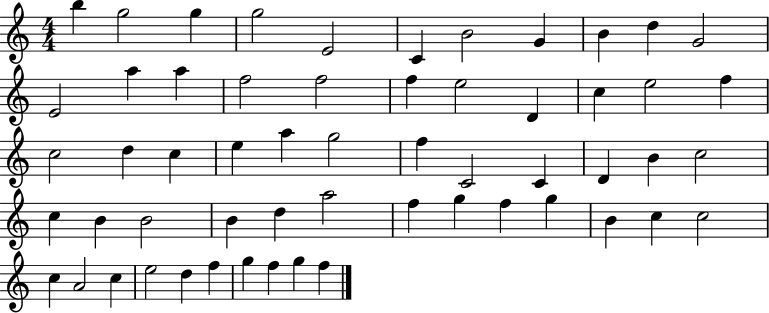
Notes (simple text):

B5/q G5/h G5/q G5/h E4/h C4/q B4/h G4/q B4/q D5/q G4/h E4/h A5/q A5/q F5/h F5/h F5/q E5/h D4/q C5/q E5/h F5/q C5/h D5/q C5/q E5/q A5/q G5/h F5/q C4/h C4/q D4/q B4/q C5/h C5/q B4/q B4/h B4/q D5/q A5/h F5/q G5/q F5/q G5/q B4/q C5/q C5/h C5/q A4/h C5/q E5/h D5/q F5/q G5/q F5/q G5/q F5/q